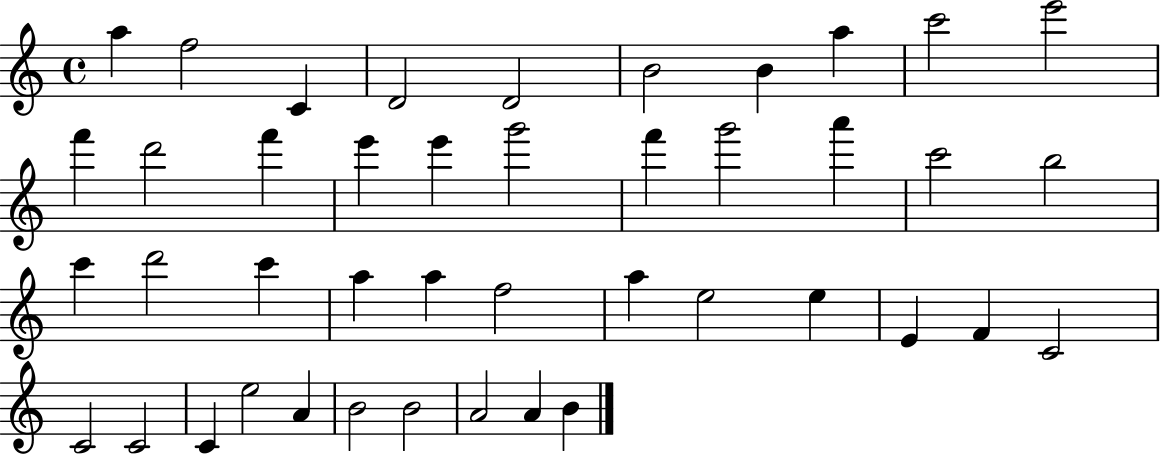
A5/q F5/h C4/q D4/h D4/h B4/h B4/q A5/q C6/h E6/h F6/q D6/h F6/q E6/q E6/q G6/h F6/q G6/h A6/q C6/h B5/h C6/q D6/h C6/q A5/q A5/q F5/h A5/q E5/h E5/q E4/q F4/q C4/h C4/h C4/h C4/q E5/h A4/q B4/h B4/h A4/h A4/q B4/q